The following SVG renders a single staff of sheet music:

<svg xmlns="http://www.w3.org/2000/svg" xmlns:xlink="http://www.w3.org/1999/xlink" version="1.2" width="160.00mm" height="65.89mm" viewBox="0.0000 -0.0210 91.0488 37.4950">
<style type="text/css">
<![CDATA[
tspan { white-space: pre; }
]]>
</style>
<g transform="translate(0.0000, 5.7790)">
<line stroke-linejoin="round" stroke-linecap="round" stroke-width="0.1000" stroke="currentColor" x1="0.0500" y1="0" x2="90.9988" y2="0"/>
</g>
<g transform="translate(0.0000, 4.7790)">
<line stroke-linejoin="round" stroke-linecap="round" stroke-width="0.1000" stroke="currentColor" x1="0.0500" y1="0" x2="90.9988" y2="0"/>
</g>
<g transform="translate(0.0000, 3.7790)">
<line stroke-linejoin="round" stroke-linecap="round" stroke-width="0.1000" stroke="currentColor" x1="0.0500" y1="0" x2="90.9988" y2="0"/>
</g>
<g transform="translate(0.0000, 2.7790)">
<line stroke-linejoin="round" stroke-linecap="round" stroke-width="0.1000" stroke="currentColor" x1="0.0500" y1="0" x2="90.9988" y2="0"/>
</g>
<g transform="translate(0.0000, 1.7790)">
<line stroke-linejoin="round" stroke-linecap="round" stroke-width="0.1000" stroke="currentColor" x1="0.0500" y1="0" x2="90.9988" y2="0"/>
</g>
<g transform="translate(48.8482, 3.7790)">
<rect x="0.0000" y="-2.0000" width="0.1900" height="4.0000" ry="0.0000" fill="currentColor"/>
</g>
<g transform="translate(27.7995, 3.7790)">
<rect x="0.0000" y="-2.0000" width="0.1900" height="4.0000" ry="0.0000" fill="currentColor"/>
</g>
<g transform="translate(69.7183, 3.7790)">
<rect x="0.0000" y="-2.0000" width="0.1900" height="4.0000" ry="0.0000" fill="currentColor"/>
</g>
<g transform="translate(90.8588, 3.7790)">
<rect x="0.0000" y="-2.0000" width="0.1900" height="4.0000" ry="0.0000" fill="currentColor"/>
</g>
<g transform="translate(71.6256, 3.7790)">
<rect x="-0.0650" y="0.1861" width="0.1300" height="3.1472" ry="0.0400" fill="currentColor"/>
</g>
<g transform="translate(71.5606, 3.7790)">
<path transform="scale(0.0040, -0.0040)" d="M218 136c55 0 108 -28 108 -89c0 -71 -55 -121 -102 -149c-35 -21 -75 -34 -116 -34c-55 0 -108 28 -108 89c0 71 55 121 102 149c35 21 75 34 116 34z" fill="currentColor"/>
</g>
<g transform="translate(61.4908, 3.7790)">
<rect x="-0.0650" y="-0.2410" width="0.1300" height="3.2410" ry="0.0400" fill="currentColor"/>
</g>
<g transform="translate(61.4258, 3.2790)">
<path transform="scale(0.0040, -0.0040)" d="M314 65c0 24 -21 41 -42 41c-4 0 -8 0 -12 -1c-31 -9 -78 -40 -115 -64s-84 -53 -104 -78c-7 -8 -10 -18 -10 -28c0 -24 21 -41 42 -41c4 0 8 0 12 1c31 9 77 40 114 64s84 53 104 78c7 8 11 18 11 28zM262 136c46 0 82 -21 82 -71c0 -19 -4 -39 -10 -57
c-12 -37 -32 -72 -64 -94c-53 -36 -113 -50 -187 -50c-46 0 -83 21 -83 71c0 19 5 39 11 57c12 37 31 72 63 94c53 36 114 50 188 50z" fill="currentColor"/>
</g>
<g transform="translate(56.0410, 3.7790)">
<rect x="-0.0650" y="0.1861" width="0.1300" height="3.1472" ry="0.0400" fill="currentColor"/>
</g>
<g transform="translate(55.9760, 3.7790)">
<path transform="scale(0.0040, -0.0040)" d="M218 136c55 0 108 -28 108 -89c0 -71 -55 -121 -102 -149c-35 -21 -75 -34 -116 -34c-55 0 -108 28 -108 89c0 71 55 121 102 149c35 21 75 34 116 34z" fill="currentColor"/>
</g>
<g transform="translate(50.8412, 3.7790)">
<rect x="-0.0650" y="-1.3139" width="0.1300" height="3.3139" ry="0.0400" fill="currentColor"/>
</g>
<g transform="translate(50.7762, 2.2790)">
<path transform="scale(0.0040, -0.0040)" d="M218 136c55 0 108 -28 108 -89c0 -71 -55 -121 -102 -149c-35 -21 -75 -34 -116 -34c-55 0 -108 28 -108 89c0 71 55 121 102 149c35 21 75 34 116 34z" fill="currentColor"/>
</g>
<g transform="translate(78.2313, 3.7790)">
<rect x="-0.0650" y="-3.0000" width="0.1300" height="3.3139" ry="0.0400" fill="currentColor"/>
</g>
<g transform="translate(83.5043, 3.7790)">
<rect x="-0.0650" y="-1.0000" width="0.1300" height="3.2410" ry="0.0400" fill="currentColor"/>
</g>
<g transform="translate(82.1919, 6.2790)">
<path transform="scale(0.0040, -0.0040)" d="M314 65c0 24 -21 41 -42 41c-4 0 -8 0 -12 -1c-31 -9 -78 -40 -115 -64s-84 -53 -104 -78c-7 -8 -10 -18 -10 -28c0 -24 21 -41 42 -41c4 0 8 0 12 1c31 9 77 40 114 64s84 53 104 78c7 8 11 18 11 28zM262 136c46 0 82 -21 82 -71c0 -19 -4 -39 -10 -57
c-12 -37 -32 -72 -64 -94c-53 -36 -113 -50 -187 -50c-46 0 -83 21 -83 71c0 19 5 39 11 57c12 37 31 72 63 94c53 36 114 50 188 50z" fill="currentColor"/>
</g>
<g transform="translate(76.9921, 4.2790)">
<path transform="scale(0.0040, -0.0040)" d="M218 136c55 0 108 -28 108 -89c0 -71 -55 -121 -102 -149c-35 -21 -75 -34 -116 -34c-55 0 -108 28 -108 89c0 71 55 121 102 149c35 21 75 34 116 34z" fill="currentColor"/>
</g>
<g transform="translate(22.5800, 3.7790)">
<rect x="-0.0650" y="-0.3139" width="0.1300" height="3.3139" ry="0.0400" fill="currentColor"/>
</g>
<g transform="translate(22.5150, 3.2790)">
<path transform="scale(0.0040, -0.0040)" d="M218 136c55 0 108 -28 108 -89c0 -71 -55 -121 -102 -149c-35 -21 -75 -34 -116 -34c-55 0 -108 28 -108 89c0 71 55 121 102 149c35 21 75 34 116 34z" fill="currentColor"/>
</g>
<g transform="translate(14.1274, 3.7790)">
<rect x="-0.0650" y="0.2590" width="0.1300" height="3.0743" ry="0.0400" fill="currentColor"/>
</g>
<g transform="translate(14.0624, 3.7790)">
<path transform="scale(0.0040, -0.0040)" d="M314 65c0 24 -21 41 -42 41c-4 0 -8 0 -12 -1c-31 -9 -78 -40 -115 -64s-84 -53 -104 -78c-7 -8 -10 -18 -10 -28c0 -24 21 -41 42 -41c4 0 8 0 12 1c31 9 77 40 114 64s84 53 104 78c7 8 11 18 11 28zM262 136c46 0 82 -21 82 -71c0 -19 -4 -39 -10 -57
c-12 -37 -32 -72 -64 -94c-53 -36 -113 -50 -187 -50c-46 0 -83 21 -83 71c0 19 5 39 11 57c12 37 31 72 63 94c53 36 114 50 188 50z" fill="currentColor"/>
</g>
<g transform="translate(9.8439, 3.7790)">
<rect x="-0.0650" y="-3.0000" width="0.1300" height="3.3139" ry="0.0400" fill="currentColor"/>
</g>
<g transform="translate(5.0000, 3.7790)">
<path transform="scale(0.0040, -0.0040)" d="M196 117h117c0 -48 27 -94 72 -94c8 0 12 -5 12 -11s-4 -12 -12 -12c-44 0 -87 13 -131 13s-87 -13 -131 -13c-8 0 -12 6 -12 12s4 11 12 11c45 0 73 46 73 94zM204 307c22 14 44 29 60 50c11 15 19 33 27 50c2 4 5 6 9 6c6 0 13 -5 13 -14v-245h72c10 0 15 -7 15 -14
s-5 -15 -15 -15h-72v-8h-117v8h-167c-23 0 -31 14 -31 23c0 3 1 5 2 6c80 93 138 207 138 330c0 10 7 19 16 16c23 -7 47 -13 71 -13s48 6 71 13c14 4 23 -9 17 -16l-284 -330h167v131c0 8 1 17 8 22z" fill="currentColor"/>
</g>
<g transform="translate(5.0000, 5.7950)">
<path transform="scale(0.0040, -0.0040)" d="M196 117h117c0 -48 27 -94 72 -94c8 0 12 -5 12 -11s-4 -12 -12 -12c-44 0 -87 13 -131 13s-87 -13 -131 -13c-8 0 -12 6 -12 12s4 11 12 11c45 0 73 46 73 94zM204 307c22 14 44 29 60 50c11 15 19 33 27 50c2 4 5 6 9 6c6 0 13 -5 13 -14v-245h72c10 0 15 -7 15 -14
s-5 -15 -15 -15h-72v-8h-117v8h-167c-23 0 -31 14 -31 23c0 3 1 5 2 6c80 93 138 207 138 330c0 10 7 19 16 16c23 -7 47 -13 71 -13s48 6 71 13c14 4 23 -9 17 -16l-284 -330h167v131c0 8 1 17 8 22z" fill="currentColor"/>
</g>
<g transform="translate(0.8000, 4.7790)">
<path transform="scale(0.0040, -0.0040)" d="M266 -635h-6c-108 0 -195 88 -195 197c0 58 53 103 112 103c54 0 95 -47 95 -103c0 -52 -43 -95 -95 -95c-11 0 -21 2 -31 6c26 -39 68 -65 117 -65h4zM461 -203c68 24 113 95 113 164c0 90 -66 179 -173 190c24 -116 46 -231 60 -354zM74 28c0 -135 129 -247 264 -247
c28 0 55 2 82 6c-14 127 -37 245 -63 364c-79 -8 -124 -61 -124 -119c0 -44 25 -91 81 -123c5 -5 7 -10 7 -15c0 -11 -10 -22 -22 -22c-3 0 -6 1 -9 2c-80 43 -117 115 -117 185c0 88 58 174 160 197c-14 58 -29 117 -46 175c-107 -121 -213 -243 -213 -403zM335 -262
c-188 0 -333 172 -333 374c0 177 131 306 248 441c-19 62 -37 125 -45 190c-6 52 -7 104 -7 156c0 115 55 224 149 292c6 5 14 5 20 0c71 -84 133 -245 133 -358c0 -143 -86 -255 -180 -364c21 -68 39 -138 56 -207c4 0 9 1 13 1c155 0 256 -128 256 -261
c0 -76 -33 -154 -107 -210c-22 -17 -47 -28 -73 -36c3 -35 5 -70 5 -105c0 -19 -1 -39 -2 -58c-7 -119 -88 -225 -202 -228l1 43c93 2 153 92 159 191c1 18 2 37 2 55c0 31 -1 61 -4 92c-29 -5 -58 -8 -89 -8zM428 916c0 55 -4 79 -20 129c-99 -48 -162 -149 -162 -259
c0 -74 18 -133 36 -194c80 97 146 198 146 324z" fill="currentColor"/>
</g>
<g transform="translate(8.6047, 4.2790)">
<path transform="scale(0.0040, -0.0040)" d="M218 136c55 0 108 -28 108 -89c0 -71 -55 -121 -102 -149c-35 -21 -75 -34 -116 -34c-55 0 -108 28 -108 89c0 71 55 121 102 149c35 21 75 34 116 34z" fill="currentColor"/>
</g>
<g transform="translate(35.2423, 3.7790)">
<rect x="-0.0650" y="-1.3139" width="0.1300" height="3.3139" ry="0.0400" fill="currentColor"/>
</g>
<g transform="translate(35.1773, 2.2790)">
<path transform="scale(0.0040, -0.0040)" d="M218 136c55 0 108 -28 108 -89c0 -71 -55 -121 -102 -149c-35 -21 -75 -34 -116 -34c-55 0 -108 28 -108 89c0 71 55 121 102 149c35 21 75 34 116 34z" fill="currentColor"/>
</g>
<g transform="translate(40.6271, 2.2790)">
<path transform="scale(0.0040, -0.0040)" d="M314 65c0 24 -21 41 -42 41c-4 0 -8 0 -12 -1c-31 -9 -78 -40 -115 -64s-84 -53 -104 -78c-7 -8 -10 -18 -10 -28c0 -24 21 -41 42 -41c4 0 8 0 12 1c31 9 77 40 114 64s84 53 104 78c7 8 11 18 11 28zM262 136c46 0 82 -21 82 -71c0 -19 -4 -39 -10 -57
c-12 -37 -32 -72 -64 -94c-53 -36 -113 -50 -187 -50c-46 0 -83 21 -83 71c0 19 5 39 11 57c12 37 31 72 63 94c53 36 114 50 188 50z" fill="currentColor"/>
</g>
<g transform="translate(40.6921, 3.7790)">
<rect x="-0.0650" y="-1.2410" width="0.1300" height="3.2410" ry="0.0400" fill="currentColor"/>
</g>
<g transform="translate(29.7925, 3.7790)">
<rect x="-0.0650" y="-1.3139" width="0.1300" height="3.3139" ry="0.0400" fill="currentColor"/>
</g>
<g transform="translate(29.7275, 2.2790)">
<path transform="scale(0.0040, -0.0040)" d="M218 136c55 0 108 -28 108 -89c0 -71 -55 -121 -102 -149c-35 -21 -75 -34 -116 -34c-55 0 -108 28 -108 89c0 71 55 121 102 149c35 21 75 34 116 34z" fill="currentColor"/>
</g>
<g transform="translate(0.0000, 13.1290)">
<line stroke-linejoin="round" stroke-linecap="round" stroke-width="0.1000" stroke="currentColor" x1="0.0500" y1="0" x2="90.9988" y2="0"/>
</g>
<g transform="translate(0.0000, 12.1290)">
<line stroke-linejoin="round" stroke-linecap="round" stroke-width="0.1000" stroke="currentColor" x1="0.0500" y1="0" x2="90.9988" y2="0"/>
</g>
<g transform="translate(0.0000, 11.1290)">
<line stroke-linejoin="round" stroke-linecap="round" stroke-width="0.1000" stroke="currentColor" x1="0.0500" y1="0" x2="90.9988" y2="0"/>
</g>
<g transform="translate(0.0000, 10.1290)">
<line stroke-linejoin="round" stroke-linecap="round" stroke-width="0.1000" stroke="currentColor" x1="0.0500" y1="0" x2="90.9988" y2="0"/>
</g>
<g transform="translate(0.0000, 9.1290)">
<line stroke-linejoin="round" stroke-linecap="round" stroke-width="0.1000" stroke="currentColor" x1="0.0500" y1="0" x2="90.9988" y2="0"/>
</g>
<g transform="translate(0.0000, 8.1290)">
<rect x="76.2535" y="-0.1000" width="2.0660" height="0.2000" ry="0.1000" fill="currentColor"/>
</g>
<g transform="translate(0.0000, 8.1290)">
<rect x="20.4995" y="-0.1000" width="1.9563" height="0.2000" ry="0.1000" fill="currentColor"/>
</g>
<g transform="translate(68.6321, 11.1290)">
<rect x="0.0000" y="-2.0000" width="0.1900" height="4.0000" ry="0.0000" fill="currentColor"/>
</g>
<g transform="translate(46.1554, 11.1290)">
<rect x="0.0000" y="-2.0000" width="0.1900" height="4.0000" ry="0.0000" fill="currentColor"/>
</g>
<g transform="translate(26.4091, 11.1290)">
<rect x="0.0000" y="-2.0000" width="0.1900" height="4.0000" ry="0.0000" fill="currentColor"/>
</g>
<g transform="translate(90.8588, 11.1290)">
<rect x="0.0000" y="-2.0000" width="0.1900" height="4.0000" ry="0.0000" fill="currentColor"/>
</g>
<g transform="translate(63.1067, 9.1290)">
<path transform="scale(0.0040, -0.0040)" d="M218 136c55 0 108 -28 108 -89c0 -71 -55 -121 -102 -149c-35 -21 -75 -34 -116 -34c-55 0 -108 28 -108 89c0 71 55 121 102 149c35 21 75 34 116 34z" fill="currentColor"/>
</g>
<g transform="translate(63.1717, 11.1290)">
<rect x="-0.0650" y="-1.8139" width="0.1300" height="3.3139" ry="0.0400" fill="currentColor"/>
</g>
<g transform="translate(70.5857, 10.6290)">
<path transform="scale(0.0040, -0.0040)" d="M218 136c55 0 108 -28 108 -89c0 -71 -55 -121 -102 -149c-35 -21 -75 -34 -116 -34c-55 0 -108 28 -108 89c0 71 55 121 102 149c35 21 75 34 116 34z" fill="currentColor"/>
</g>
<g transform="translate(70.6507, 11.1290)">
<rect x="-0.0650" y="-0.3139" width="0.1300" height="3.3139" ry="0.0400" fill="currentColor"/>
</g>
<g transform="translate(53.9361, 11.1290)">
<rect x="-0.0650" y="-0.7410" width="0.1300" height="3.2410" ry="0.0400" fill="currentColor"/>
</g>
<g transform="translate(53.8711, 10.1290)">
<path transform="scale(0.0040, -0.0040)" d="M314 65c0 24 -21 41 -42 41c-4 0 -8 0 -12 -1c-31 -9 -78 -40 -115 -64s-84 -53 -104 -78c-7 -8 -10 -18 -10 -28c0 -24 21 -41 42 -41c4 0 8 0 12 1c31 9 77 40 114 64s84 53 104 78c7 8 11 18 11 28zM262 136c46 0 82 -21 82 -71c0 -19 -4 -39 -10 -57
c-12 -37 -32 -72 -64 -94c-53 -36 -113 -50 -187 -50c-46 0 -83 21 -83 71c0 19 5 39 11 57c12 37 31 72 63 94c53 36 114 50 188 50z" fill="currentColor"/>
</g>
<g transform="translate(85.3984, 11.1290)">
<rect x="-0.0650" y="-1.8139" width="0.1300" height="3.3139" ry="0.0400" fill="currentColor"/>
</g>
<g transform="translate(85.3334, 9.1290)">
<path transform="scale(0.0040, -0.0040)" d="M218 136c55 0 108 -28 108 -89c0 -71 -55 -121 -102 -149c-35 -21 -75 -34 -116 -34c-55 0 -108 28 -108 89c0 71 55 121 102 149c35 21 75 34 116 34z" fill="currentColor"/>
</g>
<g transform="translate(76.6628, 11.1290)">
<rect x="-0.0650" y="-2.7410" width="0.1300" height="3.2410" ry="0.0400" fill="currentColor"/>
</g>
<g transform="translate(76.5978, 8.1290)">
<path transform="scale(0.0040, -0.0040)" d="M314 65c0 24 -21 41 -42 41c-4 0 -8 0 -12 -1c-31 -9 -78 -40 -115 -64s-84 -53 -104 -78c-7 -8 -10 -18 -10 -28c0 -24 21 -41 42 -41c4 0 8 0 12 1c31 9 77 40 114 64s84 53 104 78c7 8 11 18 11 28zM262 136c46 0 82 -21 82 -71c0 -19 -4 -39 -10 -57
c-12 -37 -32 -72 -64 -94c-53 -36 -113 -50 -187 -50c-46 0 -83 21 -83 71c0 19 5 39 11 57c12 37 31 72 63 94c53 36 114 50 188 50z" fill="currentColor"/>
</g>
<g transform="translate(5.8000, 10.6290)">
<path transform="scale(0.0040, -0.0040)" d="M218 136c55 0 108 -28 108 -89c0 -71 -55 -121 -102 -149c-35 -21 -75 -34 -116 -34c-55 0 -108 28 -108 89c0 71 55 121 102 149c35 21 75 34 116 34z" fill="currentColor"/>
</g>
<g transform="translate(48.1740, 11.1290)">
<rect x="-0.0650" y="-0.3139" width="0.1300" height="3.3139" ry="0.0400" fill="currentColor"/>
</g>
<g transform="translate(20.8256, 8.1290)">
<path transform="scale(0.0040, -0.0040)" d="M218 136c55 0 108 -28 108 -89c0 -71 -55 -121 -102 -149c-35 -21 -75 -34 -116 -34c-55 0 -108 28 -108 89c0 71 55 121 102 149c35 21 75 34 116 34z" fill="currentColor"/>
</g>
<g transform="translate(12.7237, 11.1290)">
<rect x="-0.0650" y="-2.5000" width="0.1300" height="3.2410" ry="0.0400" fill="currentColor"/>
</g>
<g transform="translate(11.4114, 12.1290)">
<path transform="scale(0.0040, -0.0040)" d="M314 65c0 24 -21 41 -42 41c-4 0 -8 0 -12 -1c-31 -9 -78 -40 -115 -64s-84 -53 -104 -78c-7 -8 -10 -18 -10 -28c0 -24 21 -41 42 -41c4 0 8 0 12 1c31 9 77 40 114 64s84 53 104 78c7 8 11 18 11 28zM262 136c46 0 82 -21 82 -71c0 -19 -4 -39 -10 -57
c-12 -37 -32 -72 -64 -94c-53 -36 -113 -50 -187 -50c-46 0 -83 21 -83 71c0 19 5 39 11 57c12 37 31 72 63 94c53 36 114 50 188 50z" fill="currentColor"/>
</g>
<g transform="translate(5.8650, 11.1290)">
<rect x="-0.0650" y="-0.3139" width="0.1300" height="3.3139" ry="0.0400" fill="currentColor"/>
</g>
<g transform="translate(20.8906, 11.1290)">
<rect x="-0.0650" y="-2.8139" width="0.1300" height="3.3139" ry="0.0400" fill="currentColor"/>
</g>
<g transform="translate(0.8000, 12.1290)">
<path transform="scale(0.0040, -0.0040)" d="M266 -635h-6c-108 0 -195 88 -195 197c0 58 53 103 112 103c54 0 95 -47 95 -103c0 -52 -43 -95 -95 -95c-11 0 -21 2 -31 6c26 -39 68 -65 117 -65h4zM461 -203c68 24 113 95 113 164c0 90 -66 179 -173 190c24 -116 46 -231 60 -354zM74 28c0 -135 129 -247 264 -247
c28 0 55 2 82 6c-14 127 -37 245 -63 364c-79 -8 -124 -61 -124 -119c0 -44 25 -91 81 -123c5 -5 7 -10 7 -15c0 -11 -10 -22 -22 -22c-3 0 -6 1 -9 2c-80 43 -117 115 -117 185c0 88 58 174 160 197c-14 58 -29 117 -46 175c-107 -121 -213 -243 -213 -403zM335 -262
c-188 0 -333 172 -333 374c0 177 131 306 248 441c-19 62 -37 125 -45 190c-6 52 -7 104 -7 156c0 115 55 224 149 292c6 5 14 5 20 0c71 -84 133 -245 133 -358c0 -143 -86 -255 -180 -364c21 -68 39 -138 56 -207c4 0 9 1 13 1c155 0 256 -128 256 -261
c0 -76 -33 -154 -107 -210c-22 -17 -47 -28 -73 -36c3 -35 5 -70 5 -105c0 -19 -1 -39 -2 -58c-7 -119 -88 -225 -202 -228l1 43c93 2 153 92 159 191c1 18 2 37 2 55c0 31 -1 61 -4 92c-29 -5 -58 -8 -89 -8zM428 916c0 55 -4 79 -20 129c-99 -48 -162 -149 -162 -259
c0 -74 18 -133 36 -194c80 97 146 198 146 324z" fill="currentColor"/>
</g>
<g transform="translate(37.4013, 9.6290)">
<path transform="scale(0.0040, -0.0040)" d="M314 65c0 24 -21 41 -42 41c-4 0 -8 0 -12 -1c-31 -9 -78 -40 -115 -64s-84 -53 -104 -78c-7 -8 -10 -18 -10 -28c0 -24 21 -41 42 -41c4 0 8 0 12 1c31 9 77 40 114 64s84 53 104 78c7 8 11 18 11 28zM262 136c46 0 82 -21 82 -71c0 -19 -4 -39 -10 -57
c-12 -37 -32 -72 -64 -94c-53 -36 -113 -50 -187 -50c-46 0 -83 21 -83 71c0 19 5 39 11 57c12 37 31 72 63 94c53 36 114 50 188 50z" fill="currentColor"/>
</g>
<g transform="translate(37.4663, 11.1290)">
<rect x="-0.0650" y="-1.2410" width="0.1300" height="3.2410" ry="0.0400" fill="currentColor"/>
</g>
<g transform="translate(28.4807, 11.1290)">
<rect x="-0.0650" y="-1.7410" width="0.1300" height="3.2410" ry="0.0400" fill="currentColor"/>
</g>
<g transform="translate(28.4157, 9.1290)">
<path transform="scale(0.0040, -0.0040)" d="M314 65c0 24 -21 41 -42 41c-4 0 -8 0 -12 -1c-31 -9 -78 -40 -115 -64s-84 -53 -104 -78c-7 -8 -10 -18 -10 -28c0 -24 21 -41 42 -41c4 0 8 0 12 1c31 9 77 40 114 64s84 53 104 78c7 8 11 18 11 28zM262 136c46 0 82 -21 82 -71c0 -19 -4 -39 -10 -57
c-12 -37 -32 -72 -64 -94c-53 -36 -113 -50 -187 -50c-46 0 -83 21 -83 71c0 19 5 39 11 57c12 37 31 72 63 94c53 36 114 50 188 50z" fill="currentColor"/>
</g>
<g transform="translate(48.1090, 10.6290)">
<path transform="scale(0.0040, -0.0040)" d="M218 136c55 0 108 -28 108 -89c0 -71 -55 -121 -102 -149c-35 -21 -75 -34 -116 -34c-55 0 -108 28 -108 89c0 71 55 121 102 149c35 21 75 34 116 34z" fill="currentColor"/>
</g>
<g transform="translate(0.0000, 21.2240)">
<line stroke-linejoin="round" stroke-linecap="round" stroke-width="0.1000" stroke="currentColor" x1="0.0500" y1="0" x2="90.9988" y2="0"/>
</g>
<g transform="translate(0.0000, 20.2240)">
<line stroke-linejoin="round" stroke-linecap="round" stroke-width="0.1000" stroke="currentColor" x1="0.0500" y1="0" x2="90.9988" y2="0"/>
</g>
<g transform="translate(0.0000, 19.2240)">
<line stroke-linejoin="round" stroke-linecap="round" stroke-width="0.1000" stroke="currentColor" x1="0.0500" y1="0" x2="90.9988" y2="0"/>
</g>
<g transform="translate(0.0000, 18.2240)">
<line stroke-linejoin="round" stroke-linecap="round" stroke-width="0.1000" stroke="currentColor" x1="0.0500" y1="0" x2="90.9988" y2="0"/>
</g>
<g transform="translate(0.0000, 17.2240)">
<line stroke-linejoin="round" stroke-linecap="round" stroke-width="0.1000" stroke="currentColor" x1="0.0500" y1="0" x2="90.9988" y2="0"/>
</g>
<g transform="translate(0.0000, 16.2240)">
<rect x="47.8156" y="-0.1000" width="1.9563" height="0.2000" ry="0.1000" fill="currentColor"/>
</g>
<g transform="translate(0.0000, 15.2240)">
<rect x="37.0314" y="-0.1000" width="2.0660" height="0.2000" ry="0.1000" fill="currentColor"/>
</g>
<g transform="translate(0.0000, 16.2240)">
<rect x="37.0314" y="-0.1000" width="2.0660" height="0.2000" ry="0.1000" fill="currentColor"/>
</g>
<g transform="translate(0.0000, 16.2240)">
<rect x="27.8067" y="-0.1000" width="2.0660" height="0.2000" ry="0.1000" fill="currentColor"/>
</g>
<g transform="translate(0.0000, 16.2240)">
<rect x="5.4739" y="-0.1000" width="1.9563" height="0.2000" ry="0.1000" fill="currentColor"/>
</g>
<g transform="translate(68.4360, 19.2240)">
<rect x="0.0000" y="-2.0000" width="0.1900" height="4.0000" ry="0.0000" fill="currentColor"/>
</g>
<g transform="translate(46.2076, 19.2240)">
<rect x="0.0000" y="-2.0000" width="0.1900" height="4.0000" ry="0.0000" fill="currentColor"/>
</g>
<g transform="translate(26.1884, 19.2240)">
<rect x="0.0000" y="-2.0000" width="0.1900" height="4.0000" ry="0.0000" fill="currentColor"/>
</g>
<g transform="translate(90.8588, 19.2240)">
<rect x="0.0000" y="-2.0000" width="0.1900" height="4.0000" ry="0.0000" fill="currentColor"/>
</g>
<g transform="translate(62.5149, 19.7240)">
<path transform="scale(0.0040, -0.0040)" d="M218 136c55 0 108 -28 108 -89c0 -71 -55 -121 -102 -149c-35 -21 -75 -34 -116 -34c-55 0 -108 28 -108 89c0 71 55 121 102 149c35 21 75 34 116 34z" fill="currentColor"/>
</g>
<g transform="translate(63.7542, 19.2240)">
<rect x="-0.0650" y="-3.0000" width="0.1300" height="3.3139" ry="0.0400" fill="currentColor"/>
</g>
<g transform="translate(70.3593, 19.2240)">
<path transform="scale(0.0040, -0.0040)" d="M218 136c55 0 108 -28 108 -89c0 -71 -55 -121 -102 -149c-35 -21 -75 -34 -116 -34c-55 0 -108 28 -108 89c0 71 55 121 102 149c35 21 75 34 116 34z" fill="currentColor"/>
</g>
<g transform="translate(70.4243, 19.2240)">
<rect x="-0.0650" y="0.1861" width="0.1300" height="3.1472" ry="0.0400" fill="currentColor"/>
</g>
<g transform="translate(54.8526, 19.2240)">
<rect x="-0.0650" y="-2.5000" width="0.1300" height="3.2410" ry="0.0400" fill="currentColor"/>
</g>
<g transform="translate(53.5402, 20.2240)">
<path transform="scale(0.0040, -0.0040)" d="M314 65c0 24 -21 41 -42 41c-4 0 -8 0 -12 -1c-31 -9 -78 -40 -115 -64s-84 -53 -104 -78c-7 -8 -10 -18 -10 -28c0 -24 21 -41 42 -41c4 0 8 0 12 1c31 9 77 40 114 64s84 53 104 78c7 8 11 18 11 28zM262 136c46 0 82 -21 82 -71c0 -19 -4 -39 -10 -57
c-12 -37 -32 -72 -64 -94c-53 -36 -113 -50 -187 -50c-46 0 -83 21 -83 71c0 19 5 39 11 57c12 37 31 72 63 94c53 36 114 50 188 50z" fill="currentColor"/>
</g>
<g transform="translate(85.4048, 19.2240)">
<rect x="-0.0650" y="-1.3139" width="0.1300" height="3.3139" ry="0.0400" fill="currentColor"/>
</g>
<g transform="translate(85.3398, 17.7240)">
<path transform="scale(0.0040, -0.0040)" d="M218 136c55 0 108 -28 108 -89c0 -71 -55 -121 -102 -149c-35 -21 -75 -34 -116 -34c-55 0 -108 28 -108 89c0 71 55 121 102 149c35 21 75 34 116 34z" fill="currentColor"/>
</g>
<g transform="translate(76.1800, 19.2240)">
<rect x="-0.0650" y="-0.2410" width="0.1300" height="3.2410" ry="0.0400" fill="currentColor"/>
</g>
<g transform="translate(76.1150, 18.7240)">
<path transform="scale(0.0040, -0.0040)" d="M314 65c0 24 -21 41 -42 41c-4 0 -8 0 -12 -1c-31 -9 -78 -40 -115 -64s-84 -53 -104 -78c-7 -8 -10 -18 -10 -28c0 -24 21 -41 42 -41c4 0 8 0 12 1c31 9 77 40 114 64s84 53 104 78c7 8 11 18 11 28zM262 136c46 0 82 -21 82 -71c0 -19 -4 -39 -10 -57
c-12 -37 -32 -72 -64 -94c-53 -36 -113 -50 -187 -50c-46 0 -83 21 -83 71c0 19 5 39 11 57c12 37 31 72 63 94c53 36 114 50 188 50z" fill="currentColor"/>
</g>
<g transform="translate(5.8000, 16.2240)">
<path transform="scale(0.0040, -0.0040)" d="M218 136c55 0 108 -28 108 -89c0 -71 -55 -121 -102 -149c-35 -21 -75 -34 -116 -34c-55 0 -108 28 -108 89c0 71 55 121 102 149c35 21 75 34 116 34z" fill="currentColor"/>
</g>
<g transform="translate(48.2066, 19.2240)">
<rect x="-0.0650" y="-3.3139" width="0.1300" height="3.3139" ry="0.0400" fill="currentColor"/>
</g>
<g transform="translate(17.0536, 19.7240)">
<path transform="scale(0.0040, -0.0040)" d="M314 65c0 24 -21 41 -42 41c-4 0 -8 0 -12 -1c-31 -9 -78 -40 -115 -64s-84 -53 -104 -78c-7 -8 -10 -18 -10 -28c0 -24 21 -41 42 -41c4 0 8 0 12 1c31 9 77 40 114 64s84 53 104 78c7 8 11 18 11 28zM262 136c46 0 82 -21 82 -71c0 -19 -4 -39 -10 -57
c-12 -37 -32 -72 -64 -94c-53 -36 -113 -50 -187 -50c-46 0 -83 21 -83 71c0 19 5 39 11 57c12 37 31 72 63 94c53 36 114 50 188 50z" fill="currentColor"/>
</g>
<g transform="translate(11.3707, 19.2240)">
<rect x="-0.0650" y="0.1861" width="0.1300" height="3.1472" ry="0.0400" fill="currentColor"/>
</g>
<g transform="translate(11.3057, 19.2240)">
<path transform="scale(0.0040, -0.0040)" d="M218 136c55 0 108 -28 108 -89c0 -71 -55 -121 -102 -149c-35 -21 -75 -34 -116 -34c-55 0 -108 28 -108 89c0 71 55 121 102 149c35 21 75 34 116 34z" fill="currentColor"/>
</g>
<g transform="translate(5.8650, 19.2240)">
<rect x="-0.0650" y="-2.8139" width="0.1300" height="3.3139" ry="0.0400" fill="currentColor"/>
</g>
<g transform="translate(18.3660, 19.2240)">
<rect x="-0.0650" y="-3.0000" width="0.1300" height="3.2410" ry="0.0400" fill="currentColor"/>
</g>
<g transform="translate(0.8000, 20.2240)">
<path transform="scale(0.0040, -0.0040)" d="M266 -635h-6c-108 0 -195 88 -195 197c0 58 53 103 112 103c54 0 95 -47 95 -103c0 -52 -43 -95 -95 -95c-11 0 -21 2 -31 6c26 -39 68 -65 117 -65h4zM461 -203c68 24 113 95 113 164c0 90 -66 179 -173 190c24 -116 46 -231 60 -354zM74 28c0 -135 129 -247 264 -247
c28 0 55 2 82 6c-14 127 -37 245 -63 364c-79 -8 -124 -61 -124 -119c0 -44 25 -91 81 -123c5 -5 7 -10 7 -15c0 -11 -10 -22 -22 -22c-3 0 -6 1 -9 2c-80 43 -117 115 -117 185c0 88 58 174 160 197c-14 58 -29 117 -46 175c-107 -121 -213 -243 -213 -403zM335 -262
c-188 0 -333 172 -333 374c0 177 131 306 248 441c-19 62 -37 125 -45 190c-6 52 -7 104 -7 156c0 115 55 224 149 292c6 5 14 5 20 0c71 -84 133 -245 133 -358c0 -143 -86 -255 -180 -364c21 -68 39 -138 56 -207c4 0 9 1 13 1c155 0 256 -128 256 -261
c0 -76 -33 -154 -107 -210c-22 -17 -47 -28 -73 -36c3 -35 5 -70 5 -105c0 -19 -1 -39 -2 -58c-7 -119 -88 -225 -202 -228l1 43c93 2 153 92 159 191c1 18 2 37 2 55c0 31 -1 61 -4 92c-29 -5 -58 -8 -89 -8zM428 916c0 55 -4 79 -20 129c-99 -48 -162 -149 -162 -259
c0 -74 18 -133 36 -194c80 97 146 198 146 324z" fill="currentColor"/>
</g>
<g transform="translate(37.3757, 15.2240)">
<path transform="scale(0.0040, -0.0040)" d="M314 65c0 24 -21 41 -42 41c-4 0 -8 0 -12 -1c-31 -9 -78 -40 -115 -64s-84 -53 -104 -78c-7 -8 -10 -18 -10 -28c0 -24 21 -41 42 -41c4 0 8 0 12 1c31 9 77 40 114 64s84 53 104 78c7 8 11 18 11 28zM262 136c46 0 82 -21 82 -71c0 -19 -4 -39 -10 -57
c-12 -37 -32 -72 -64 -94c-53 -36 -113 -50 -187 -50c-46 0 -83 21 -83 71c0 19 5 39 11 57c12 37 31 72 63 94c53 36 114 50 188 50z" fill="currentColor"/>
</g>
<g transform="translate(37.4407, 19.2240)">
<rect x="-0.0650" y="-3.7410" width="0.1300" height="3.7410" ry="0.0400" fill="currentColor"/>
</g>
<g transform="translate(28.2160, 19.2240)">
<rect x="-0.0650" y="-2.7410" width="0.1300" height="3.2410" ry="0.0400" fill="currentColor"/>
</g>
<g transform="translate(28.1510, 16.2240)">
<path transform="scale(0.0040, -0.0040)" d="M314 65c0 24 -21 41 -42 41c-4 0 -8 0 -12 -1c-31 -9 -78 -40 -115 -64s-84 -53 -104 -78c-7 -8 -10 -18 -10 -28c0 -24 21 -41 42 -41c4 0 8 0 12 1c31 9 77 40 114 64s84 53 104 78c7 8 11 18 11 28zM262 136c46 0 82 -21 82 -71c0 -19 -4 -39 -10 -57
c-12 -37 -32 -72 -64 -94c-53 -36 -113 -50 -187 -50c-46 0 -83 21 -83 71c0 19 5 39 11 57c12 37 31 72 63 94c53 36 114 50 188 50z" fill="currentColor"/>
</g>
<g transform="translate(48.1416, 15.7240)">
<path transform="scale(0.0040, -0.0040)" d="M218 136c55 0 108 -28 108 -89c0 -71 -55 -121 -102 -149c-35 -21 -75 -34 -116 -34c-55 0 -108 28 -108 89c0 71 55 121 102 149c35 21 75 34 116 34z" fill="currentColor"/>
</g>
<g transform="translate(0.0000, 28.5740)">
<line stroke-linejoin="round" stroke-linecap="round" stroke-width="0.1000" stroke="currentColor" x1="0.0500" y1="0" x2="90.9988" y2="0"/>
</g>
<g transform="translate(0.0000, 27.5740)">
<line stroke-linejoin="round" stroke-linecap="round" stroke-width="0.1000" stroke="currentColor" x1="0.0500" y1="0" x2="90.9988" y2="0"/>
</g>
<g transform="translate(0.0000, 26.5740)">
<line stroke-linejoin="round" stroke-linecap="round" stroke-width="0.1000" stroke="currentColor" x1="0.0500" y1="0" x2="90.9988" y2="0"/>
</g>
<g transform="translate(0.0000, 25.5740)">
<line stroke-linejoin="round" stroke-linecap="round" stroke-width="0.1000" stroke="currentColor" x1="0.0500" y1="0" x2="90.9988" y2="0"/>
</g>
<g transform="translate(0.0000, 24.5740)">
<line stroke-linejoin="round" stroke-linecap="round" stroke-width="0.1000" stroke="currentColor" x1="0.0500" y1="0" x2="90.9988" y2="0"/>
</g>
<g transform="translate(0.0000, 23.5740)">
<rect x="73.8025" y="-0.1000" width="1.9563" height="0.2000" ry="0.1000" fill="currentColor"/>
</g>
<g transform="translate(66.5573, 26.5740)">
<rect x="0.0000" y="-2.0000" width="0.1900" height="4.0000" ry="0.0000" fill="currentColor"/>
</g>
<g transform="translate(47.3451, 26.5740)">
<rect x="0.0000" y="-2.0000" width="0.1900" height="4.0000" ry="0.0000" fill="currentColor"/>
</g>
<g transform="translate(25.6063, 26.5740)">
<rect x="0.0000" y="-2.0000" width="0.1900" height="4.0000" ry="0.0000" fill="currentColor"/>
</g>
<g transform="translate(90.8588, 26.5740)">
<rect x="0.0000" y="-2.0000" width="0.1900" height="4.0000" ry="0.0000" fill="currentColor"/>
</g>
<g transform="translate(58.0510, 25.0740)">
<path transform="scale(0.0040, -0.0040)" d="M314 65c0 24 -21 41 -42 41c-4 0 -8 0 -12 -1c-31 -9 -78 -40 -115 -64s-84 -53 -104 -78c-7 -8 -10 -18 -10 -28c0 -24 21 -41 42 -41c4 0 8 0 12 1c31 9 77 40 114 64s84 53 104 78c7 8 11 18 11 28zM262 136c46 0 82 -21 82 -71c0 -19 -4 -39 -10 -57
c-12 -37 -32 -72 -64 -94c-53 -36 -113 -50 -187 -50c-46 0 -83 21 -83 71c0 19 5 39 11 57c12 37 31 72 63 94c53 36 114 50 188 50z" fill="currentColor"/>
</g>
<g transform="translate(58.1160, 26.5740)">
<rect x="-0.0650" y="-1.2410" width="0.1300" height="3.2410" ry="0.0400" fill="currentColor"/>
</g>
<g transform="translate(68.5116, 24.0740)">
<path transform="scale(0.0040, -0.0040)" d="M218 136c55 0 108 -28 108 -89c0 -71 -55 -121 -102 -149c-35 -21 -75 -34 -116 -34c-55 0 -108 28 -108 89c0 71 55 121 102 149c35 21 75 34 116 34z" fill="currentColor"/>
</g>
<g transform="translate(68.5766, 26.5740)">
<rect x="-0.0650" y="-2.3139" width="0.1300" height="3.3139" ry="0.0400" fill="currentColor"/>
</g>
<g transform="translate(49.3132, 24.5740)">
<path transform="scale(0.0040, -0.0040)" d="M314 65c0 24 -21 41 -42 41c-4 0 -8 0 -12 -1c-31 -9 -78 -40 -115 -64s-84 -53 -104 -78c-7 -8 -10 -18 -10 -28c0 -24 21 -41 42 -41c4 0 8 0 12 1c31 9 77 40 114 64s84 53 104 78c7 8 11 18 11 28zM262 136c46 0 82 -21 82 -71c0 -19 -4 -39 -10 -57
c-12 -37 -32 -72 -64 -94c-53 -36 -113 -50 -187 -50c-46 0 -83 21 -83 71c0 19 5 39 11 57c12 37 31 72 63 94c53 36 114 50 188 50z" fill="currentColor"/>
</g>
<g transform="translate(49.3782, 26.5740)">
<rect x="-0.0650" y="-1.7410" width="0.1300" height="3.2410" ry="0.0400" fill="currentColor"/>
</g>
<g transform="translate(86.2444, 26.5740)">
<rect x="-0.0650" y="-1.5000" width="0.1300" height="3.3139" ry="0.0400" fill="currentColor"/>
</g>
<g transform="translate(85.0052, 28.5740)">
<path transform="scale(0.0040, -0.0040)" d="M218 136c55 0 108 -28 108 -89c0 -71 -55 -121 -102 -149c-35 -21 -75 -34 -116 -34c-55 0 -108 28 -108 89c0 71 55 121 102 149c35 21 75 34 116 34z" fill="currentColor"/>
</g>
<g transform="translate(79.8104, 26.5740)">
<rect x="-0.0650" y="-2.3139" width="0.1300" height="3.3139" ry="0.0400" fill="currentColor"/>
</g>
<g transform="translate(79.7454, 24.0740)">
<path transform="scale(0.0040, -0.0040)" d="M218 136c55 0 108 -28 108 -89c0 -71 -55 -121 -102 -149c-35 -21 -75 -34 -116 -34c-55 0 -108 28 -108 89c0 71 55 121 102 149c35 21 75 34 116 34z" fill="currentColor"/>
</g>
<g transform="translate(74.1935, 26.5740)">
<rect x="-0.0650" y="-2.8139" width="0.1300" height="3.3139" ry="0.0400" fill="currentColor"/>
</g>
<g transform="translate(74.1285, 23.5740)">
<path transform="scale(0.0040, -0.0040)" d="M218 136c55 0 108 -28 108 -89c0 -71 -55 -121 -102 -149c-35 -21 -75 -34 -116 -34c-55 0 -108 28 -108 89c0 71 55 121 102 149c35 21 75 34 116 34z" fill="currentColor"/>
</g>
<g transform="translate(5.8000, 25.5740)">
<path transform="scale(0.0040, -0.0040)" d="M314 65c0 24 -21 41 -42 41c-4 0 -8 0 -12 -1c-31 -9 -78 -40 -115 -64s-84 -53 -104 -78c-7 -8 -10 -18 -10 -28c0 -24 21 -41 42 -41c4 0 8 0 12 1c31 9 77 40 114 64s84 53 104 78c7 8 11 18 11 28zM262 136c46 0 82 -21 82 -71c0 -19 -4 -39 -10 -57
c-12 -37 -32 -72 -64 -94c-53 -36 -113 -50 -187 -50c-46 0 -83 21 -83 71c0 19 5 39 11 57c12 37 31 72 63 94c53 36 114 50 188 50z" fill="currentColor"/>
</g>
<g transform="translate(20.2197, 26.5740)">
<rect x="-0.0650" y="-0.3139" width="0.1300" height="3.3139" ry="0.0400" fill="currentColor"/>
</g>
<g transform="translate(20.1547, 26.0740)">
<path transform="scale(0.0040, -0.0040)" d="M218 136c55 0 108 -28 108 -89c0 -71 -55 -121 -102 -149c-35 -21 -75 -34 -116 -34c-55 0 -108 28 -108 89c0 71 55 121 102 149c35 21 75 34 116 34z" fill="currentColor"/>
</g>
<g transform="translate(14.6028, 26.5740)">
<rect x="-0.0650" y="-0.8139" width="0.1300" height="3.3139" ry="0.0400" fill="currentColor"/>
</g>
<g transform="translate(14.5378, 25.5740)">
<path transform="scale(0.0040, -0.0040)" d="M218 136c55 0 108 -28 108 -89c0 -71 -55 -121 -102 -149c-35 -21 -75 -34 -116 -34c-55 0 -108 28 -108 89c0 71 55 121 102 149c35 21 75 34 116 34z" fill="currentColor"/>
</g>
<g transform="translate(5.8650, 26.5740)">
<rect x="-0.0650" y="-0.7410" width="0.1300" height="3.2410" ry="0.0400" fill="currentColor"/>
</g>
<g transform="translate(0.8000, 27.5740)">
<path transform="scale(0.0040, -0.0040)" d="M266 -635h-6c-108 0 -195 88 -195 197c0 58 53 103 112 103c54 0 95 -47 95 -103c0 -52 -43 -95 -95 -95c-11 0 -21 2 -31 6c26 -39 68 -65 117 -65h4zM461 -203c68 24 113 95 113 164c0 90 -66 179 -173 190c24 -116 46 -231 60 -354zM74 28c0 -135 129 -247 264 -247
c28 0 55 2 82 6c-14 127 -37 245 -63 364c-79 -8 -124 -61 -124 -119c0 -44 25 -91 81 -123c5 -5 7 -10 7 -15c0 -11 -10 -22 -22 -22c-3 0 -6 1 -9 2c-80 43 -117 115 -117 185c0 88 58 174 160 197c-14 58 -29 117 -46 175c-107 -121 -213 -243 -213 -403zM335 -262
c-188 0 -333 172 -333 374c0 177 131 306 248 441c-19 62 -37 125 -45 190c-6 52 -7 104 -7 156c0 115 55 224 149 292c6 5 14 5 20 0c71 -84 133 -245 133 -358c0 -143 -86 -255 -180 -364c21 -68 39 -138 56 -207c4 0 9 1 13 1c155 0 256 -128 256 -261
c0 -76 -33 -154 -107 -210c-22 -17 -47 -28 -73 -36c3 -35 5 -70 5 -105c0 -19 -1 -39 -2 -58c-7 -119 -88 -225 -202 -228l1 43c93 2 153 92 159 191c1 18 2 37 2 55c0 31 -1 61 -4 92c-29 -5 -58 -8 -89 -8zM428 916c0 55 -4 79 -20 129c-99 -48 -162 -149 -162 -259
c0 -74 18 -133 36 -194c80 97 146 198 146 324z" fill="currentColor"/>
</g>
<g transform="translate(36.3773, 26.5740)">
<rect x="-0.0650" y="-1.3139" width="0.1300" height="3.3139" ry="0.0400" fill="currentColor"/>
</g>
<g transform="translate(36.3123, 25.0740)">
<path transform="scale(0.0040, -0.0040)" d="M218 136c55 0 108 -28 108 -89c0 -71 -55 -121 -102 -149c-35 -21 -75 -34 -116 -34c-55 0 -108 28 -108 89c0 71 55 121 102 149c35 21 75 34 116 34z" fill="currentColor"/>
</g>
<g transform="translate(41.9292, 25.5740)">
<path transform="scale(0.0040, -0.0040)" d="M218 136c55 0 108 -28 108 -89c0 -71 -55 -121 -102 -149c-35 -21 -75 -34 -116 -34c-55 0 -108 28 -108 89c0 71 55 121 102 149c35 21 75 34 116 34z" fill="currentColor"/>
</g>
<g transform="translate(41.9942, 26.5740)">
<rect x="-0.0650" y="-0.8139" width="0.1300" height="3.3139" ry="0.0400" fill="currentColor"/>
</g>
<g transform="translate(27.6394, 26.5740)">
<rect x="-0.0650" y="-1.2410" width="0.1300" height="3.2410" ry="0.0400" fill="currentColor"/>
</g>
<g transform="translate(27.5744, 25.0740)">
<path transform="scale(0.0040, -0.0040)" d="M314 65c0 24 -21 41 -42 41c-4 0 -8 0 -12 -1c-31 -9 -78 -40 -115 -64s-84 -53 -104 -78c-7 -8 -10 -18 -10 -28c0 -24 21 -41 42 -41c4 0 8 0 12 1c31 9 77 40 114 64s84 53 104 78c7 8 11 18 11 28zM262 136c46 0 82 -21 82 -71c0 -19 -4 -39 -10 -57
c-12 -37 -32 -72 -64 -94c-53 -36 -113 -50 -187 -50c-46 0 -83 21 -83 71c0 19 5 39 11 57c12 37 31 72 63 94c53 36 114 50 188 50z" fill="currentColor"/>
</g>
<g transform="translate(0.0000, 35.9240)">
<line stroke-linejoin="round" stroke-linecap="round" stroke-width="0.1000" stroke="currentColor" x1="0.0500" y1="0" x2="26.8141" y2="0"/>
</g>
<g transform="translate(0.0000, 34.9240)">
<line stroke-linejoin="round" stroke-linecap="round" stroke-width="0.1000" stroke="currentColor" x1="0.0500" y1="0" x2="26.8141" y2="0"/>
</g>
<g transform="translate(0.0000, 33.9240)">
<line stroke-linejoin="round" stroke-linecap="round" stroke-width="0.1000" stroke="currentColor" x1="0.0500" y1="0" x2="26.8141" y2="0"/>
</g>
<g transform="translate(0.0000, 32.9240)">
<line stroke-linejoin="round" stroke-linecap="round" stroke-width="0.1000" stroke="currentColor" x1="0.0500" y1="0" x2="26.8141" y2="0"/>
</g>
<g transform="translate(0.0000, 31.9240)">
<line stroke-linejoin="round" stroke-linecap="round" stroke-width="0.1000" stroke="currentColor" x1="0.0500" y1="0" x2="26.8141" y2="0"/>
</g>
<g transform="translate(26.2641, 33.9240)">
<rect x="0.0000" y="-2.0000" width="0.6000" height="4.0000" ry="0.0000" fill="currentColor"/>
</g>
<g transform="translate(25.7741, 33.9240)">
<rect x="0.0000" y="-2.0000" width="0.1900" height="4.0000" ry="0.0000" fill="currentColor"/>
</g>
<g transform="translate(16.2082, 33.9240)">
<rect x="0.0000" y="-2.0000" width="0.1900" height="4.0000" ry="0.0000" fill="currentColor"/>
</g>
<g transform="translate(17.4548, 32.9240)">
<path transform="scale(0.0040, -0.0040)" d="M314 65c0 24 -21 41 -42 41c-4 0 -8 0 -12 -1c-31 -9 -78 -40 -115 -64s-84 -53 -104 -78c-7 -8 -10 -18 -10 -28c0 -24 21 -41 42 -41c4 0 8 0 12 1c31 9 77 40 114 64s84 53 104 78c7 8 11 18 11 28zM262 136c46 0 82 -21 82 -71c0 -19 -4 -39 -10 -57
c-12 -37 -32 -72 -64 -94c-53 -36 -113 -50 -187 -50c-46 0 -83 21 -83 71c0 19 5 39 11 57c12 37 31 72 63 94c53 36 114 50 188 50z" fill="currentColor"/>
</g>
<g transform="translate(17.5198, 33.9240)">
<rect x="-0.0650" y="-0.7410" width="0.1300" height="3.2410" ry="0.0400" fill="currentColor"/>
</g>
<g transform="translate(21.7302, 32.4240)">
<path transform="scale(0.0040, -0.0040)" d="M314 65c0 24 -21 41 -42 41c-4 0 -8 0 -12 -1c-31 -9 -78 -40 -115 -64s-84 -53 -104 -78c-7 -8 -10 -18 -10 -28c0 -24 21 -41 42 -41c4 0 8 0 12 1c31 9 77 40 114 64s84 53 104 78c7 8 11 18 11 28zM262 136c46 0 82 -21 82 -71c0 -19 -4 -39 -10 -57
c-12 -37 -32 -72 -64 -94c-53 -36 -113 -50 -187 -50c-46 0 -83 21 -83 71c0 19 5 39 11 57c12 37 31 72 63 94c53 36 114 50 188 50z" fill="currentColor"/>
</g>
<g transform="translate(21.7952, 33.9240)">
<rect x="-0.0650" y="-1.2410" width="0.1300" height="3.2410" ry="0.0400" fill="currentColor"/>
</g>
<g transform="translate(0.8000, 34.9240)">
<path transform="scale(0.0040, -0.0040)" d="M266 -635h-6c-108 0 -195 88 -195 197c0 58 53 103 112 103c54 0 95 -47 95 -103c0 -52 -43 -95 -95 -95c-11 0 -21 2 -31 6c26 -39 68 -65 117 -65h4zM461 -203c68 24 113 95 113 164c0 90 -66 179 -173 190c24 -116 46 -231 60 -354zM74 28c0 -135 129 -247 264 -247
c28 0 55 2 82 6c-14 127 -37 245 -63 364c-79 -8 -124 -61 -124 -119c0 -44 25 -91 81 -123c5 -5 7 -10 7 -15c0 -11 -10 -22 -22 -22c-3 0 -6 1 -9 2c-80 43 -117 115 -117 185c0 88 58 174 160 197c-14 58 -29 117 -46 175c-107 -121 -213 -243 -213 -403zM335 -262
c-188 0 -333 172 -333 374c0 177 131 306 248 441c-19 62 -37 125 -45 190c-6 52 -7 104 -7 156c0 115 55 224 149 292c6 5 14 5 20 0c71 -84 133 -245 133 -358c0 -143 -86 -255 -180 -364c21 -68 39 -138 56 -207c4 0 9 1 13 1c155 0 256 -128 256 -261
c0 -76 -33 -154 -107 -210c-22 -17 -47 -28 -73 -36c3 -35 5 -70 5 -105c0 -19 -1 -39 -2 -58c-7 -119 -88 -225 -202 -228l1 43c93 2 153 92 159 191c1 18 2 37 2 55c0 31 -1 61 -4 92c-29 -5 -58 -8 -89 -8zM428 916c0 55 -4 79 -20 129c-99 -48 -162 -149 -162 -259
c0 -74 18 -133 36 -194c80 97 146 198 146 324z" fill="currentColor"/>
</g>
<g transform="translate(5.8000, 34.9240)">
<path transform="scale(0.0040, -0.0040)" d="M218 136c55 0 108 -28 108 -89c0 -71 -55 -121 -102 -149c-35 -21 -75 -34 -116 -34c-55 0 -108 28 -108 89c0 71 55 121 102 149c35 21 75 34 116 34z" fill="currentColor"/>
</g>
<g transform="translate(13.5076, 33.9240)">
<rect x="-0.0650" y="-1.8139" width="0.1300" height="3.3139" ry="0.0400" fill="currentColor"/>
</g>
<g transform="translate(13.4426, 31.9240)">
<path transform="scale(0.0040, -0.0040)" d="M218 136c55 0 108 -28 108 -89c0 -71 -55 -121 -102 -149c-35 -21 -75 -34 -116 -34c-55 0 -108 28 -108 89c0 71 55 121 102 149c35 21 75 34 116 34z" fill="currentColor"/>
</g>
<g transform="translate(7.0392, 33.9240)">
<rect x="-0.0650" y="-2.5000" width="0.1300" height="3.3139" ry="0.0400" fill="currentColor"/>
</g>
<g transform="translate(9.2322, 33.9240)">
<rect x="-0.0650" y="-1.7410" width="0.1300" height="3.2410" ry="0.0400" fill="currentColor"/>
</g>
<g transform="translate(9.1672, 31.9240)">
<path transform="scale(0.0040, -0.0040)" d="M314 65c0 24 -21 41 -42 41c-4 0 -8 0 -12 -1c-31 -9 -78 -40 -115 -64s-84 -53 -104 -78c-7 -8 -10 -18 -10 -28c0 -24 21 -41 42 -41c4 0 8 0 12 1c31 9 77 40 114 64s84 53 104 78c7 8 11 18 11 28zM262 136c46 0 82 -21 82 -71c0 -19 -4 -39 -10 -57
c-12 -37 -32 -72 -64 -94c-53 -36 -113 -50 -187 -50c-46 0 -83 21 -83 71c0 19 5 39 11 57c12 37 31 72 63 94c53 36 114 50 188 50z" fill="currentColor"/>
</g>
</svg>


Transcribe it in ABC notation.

X:1
T:
M:4/4
L:1/8
K:C
A2 B4 c2 | e2 e2 e4 | e2 B2 c4 | B2 A2 D4 |
c2 G4 a2 | f4 e4 | c2 d4 f2 | c2 a4 f2 |
a2 B2 A4 | a4 c'4 | b2 G4 A2 | B2 c4 e2 |
d4 d2 c2 | e4 e2 d2 | f4 e4 | g2 a2 g2 E2 |
G2 f4 f2 | d4 e4 |]